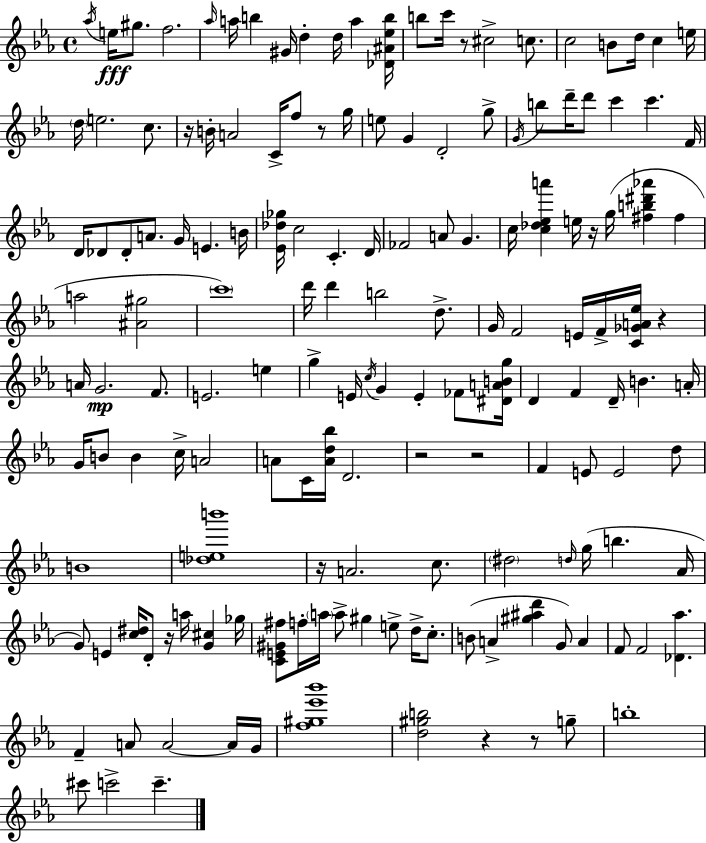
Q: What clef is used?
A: treble